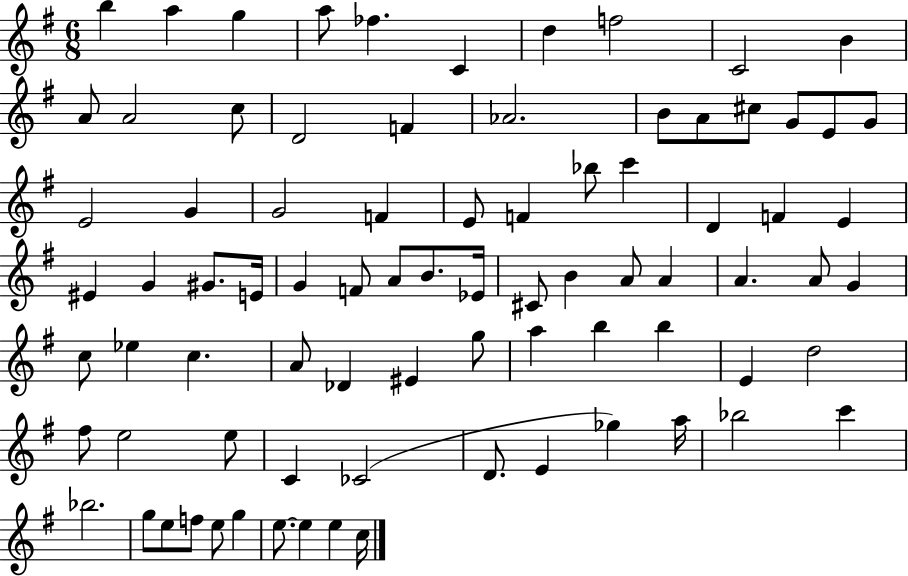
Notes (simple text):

B5/q A5/q G5/q A5/e Fb5/q. C4/q D5/q F5/h C4/h B4/q A4/e A4/h C5/e D4/h F4/q Ab4/h. B4/e A4/e C#5/e G4/e E4/e G4/e E4/h G4/q G4/h F4/q E4/e F4/q Bb5/e C6/q D4/q F4/q E4/q E#4/q G4/q G#4/e. E4/s G4/q F4/e A4/e B4/e. Eb4/s C#4/e B4/q A4/e A4/q A4/q. A4/e G4/q C5/e Eb5/q C5/q. A4/e Db4/q E#4/q G5/e A5/q B5/q B5/q E4/q D5/h F#5/e E5/h E5/e C4/q Cb4/h D4/e. E4/q Gb5/q A5/s Bb5/h C6/q Bb5/h. G5/e E5/e F5/e E5/e G5/q E5/e. E5/q E5/q C5/s